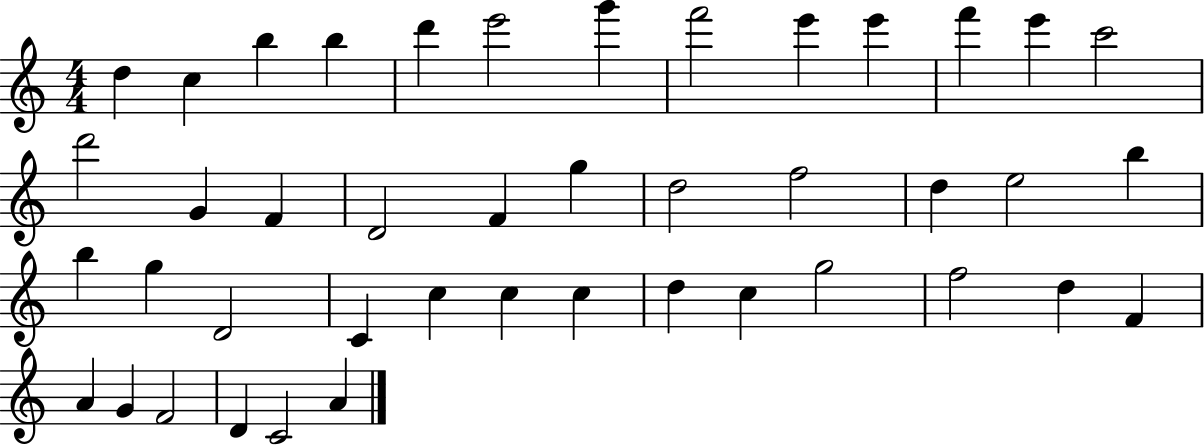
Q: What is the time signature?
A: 4/4